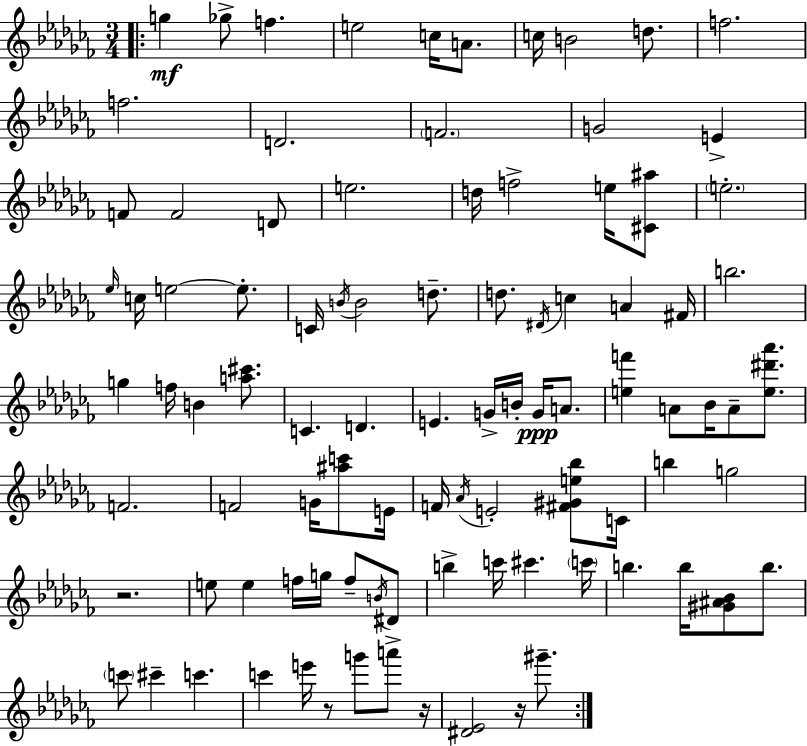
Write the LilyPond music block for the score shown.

{
  \clef treble
  \numericTimeSignature
  \time 3/4
  \key aes \minor
  \repeat volta 2 { \bar ".|:" g''4\mf ges''8-> f''4. | e''2 c''16 a'8. | c''16 b'2 d''8. | f''2. | \break f''2. | d'2. | \parenthesize f'2. | g'2 e'4-> | \break f'8 f'2 d'8 | e''2. | d''16 f''2-> e''16 <cis' ais''>8 | \parenthesize e''2.-. | \break \grace { ees''16 } c''16 e''2~ e''8.-. | c'16 \acciaccatura { b'16 } b'2 d''8.-- | d''8. \acciaccatura { dis'16 } c''4 a'4 fis'16 | b''2. | \break g''4 f''16 b'4 <a'' cis'''>8. | c'4. d'4. | e'4. g'16-> b'16-. g'16\ppp a'8. | <e'' f'''>4 a'8 bes'16 a'8-- <e'' dis''' aes'''>8. | \break f'2. | f'2 g'16 <ais'' c'''>8 e'16 | f'16 \acciaccatura { aes'16 } e'2-. <fis' gis' e'' bes''>8 c'16 | b''4 g''2 | \break r2. | e''8 e''4 f''16 g''16 f''8-- \acciaccatura { b'16 } dis'8 | b''4-> c'''16 cis'''4. \parenthesize c'''16 | b''4. b''16 <gis' ais' bes'>8 b''8. | \break \parenthesize c'''8 cis'''4-- c'''4. | c'''4 e'''16 r8 g'''8 a'''8-> r16 | <dis' ees'>2 r16 gis'''8.-- | }
}